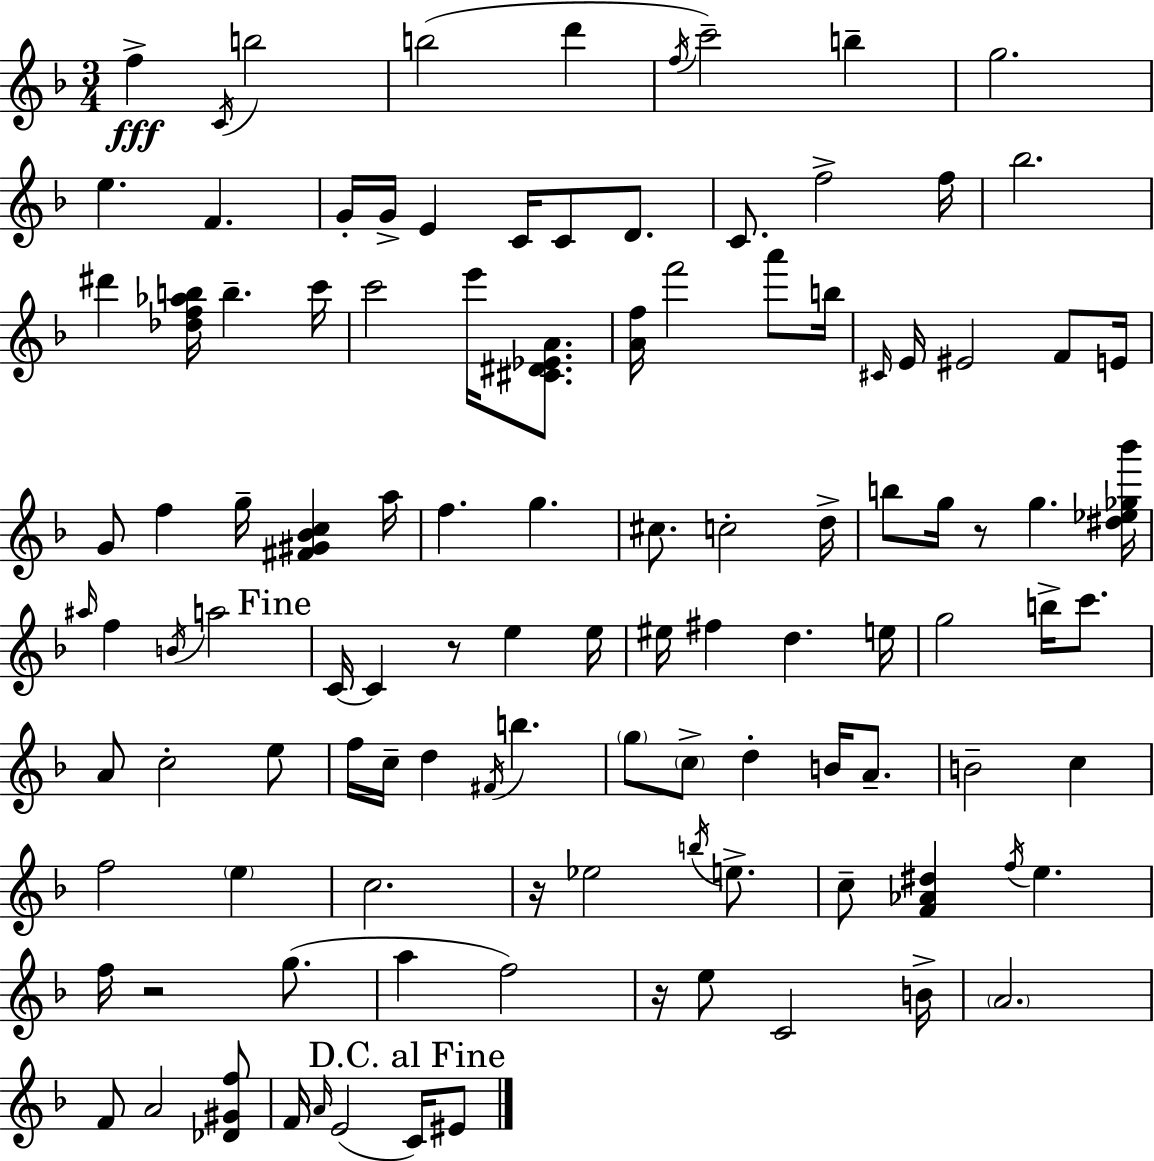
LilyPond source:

{
  \clef treble
  \numericTimeSignature
  \time 3/4
  \key d \minor
  f''4->\fff \acciaccatura { c'16 } b''2 | b''2( d'''4 | \acciaccatura { f''16 } c'''2--) b''4-- | g''2. | \break e''4. f'4. | g'16-. g'16-> e'4 c'16 c'8 d'8. | c'8. f''2-> f''16 | bes''2. | \break dis'''4 <des'' f'' aes'' b''>16 b''4.-- c'''16 | c'''2 e'''16 <cis' dis' ees' a'>8. | <a' f''>16 f'''2 a'''8 b''16 | \grace { cis'16 } e'16 eis'2 f'8 e'16 | \break g'8 f''4 g''16-- <fis' gis' bes' c''>4 a''16 | f''4. g''4. | cis''8. c''2-. d''16-> | b''8 g''16 r8 g''4. <dis'' ees'' ges'' bes'''>16 | \break \grace { ais''16 } f''4 \acciaccatura { b'16 } a''2 | \once \override Score.RehearsalMark.break-visibility = #begin-of-line-invisible \once \override Score.RehearsalMark.self-alignment-X = #RIGHT \mark "Fine" c'16~ c'4 r8 e''4 e''16 | eis''16 fis''4 d''4. e''16 | g''2 b''16-> c'''8. | \break a'8 c''2-. e''8 | f''16 c''16-- d''4 \acciaccatura { fis'16 } b''4. | \parenthesize g''8 \parenthesize c''8-> d''4-. b'16 a'8.-- | b'2-- c''4 | \break f''2 \parenthesize e''4 | c''2. | r16 ees''2 \acciaccatura { b''16 } e''8.-> | c''8-- <f' aes' dis''>4 \acciaccatura { f''16 } e''4. | \break f''16 r2 g''8.( | a''4 f''2) | r16 e''8 c'2 b'16-> | \parenthesize a'2. | \break f'8 a'2 <des' gis' f''>8 | f'16 \grace { a'16 }( e'2 c'16) eis'8 | \once \override Score.RehearsalMark.break-visibility = #begin-of-line-invisible \once \override Score.RehearsalMark.self-alignment-X = #RIGHT \mark "D.C. al Fine" \bar "|."
}